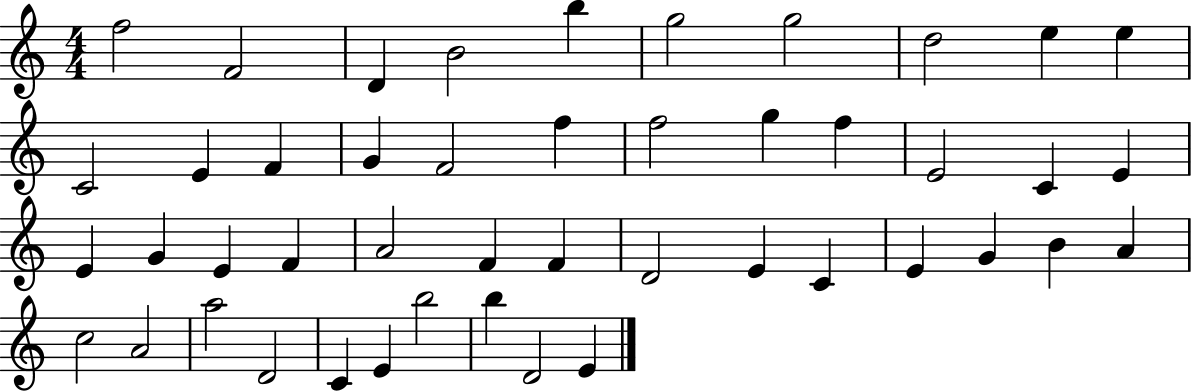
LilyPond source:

{
  \clef treble
  \numericTimeSignature
  \time 4/4
  \key c \major
  f''2 f'2 | d'4 b'2 b''4 | g''2 g''2 | d''2 e''4 e''4 | \break c'2 e'4 f'4 | g'4 f'2 f''4 | f''2 g''4 f''4 | e'2 c'4 e'4 | \break e'4 g'4 e'4 f'4 | a'2 f'4 f'4 | d'2 e'4 c'4 | e'4 g'4 b'4 a'4 | \break c''2 a'2 | a''2 d'2 | c'4 e'4 b''2 | b''4 d'2 e'4 | \break \bar "|."
}